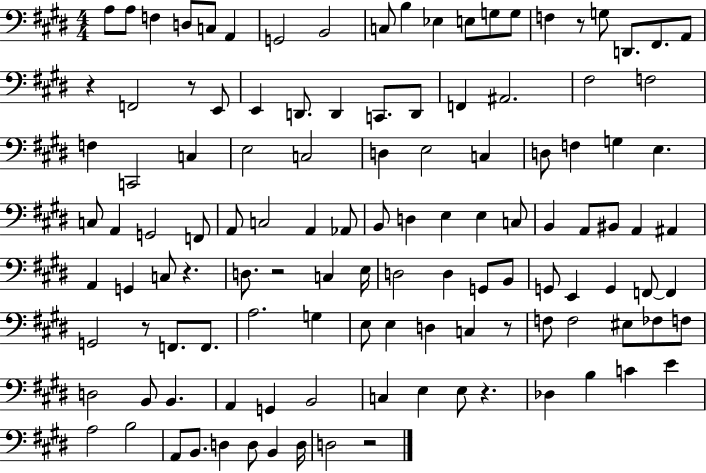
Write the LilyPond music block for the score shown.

{
  \clef bass
  \numericTimeSignature
  \time 4/4
  \key e \major
  a8 a8 f4 d8 c8 a,4 | g,2 b,2 | c8 b4 ees4 e8 g8 g8 | f4 r8 g8 d,8. fis,8. a,8 | \break r4 f,2 r8 e,8 | e,4 d,8. d,4 c,8. d,8 | f,4 ais,2. | fis2 f2 | \break f4 c,2 c4 | e2 c2 | d4 e2 c4 | d8 f4 g4 e4. | \break c8 a,4 g,2 f,8 | a,8 c2 a,4 aes,8 | b,8 d4 e4 e4 c8 | b,4 a,8 bis,8 a,4 ais,4 | \break a,4 g,4 c8 r4. | d8. r2 c4 e16 | d2 d4 g,8 b,8 | g,8 e,4 g,4 f,8~ f,4 | \break g,2 r8 f,8. f,8. | a2. g4 | e8 e4 d4 c4 r8 | f8 f2 eis8 fes8 f8 | \break d2 b,8 b,4. | a,4 g,4 b,2 | c4 e4 e8 r4. | des4 b4 c'4 e'4 | \break a2 b2 | a,8 b,8. d4 d8 b,4 d16 | d2 r2 | \bar "|."
}